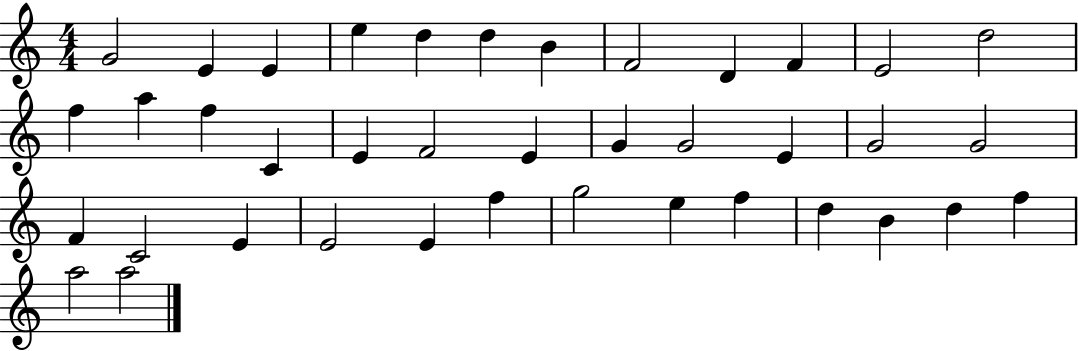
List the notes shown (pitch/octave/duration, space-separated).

G4/h E4/q E4/q E5/q D5/q D5/q B4/q F4/h D4/q F4/q E4/h D5/h F5/q A5/q F5/q C4/q E4/q F4/h E4/q G4/q G4/h E4/q G4/h G4/h F4/q C4/h E4/q E4/h E4/q F5/q G5/h E5/q F5/q D5/q B4/q D5/q F5/q A5/h A5/h